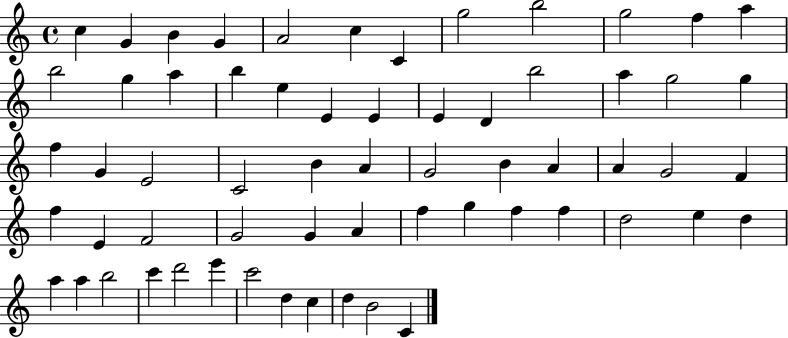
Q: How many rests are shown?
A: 0